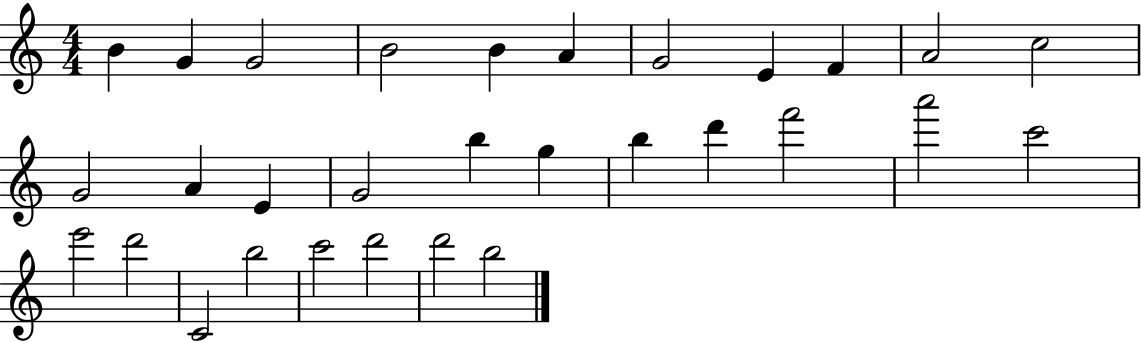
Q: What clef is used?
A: treble